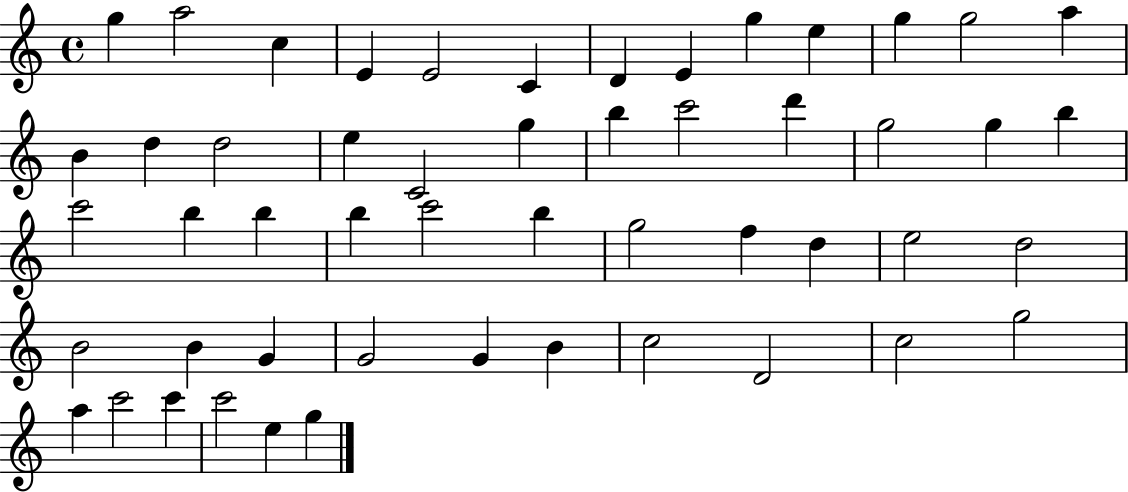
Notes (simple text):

G5/q A5/h C5/q E4/q E4/h C4/q D4/q E4/q G5/q E5/q G5/q G5/h A5/q B4/q D5/q D5/h E5/q C4/h G5/q B5/q C6/h D6/q G5/h G5/q B5/q C6/h B5/q B5/q B5/q C6/h B5/q G5/h F5/q D5/q E5/h D5/h B4/h B4/q G4/q G4/h G4/q B4/q C5/h D4/h C5/h G5/h A5/q C6/h C6/q C6/h E5/q G5/q